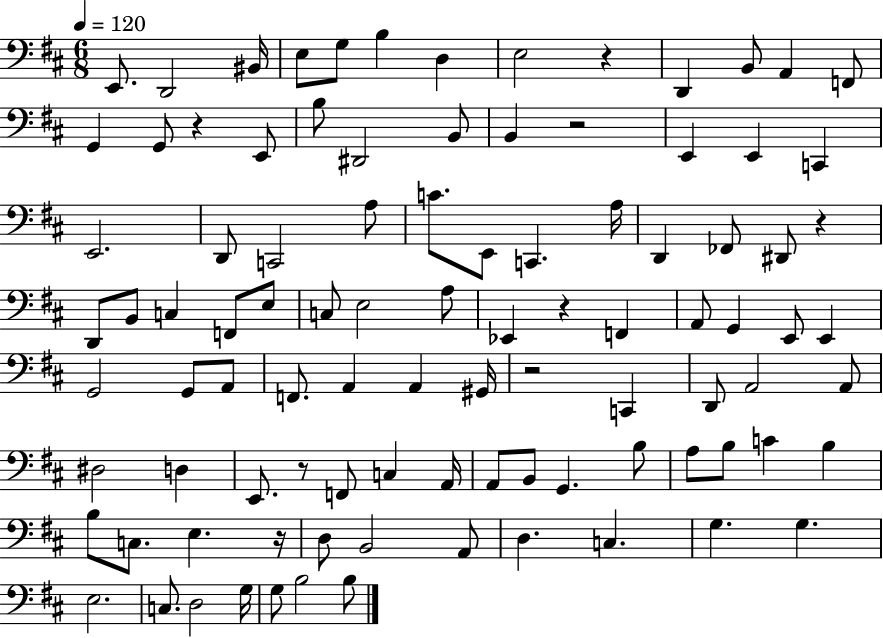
E2/e. D2/h B#2/s E3/e G3/e B3/q D3/q E3/h R/q D2/q B2/e A2/q F2/e G2/q G2/e R/q E2/e B3/e D#2/h B2/e B2/q R/h E2/q E2/q C2/q E2/h. D2/e C2/h A3/e C4/e. E2/e C2/q. A3/s D2/q Fb2/e D#2/e R/q D2/e B2/e C3/q F2/e E3/e C3/e E3/h A3/e Eb2/q R/q F2/q A2/e G2/q E2/e E2/q G2/h G2/e A2/e F2/e. A2/q A2/q G#2/s R/h C2/q D2/e A2/h A2/e D#3/h D3/q E2/e. R/e F2/e C3/q A2/s A2/e B2/e G2/q. B3/e A3/e B3/e C4/q B3/q B3/e C3/e. E3/q. R/s D3/e B2/h A2/e D3/q. C3/q. G3/q. G3/q. E3/h. C3/e. D3/h G3/s G3/e B3/h B3/e